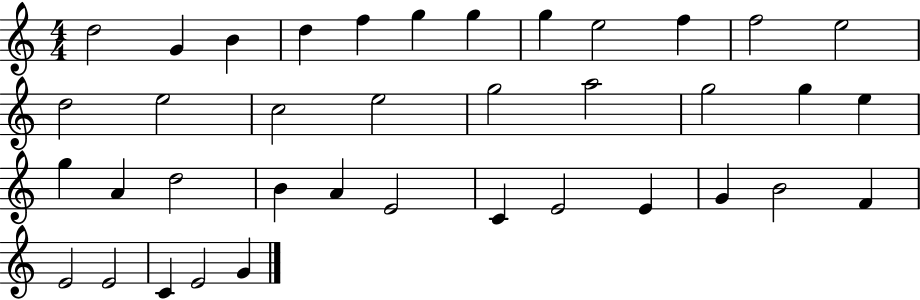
{
  \clef treble
  \numericTimeSignature
  \time 4/4
  \key c \major
  d''2 g'4 b'4 | d''4 f''4 g''4 g''4 | g''4 e''2 f''4 | f''2 e''2 | \break d''2 e''2 | c''2 e''2 | g''2 a''2 | g''2 g''4 e''4 | \break g''4 a'4 d''2 | b'4 a'4 e'2 | c'4 e'2 e'4 | g'4 b'2 f'4 | \break e'2 e'2 | c'4 e'2 g'4 | \bar "|."
}